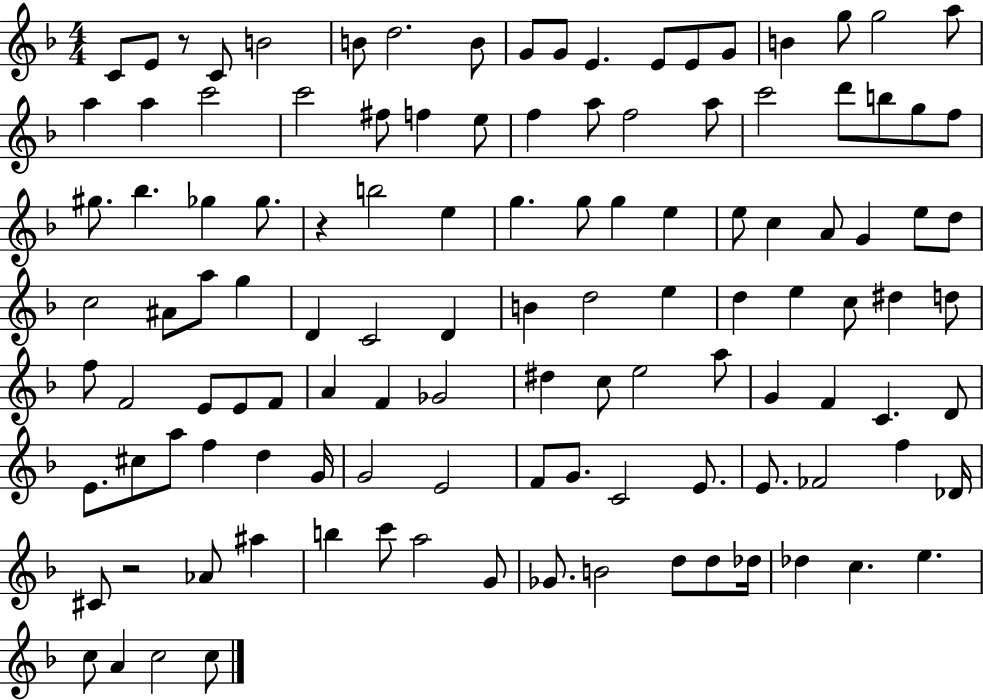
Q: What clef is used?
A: treble